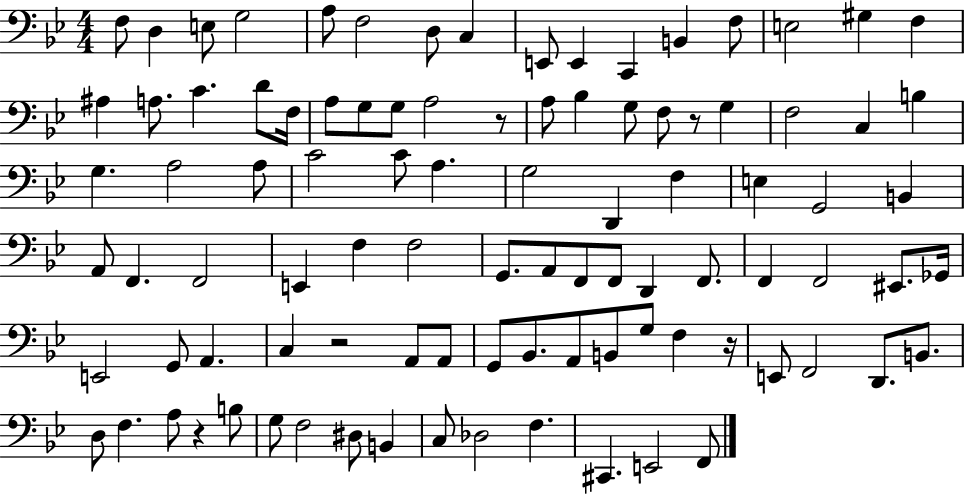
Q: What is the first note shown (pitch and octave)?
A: F3